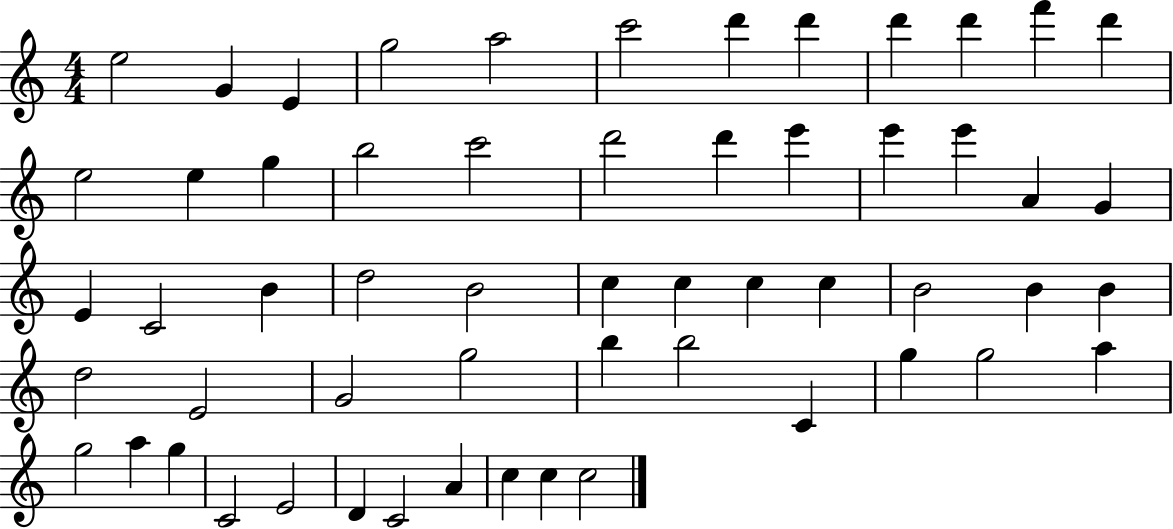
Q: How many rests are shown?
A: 0